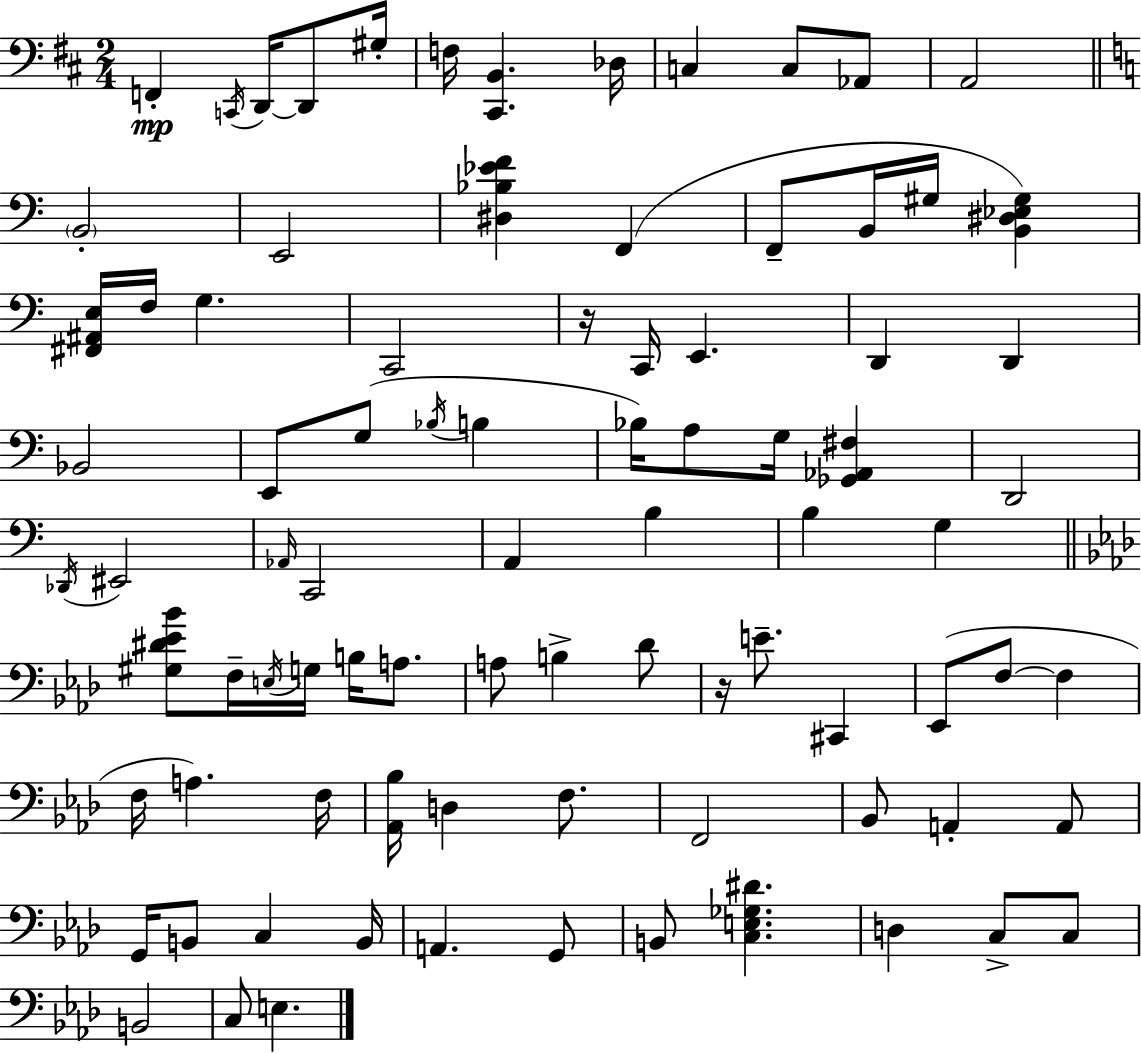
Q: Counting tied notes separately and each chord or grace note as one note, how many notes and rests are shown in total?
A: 86